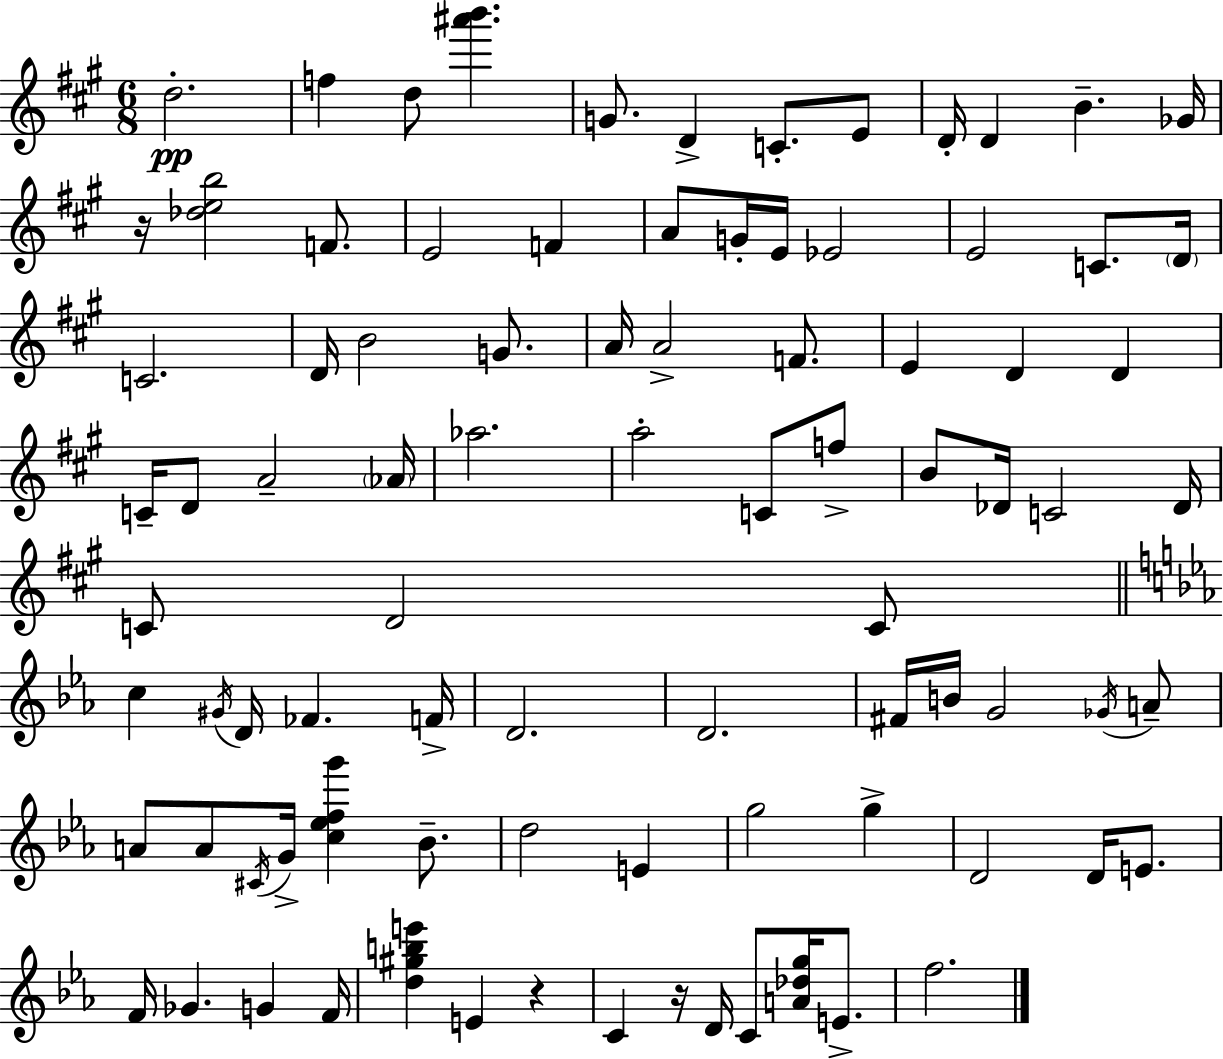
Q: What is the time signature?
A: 6/8